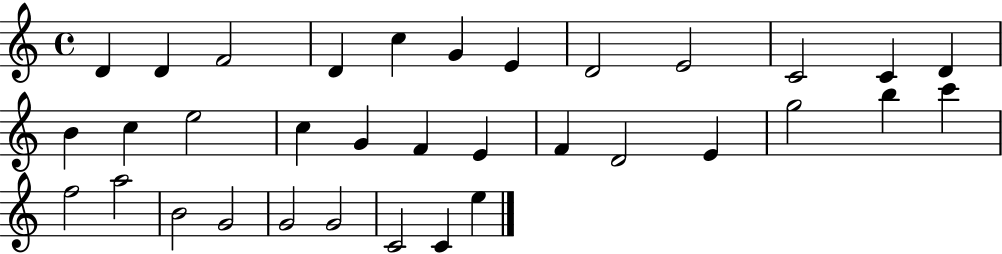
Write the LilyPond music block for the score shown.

{
  \clef treble
  \time 4/4
  \defaultTimeSignature
  \key c \major
  d'4 d'4 f'2 | d'4 c''4 g'4 e'4 | d'2 e'2 | c'2 c'4 d'4 | \break b'4 c''4 e''2 | c''4 g'4 f'4 e'4 | f'4 d'2 e'4 | g''2 b''4 c'''4 | \break f''2 a''2 | b'2 g'2 | g'2 g'2 | c'2 c'4 e''4 | \break \bar "|."
}